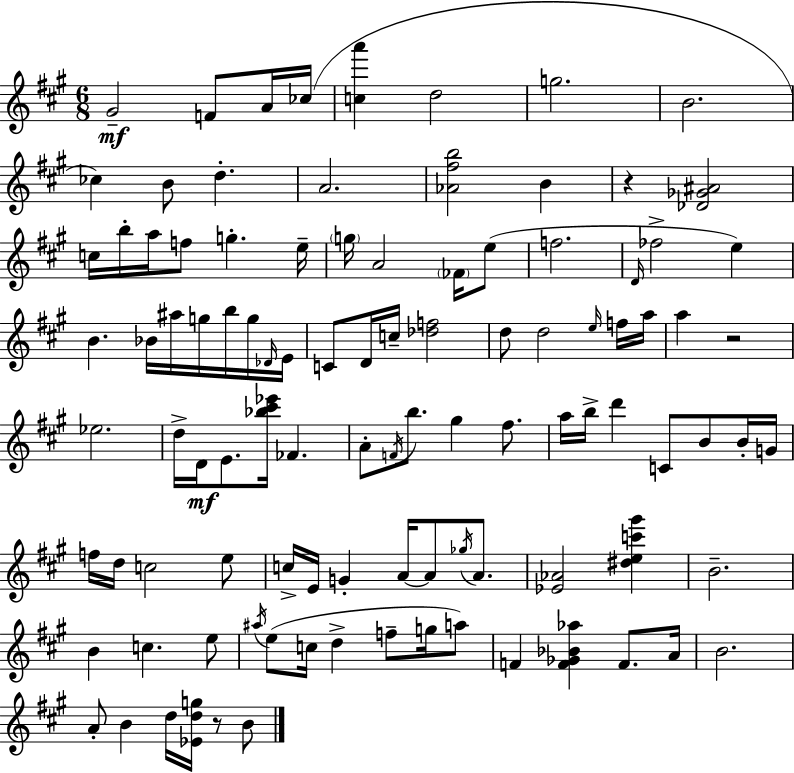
{
  \clef treble
  \numericTimeSignature
  \time 6/8
  \key a \major
  gis'2--\mf f'8 a'16 ces''16( | <c'' a'''>4 d''2 | g''2. | b'2. | \break ces''4) b'8 d''4.-. | a'2. | <aes' fis'' b''>2 b'4 | r4 <des' ges' ais'>2 | \break c''16 b''16-. a''16 f''8 g''4.-. e''16-- | \parenthesize g''16 a'2 \parenthesize fes'16 e''8( | f''2. | \grace { d'16 } fes''2-> e''4) | \break b'4. bes'16 ais''16 g''16 b''16 g''16 \grace { des'16 } e'16 | c'8 d'16 c''16-- <des'' f''>2 | d''8 d''2 \grace { e''16 } f''16 a''16 | a''4 r2 | \break ees''2. | d''16-> d'16\mf e'8. <bes'' cis''' ees'''>16 fes'4. | a'8-. \acciaccatura { f'16 } b''8. gis''4 fis''8. | a''16 b''16-> d'''4 c'8 b'8 b'16-. g'16 | \break f''16 d''16 c''2 e''8 | c''16-> e'16 g'4-. a'16~ a'8 \acciaccatura { ges''16 } a'8. | <ees' aes'>2 <dis'' e'' c''' gis'''>4 | b'2.-- | \break b'4 c''4. e''8 | \acciaccatura { ais''16 } e''8( c''16 d''4-> f''8-- g''16 a''8) | f'4 <f' ges' bes' aes''>4 f'8. a'16 | b'2. | \break a'8-. b'4 d''16 <ees' d'' g''>16 r8 b'8 | \bar "|."
}